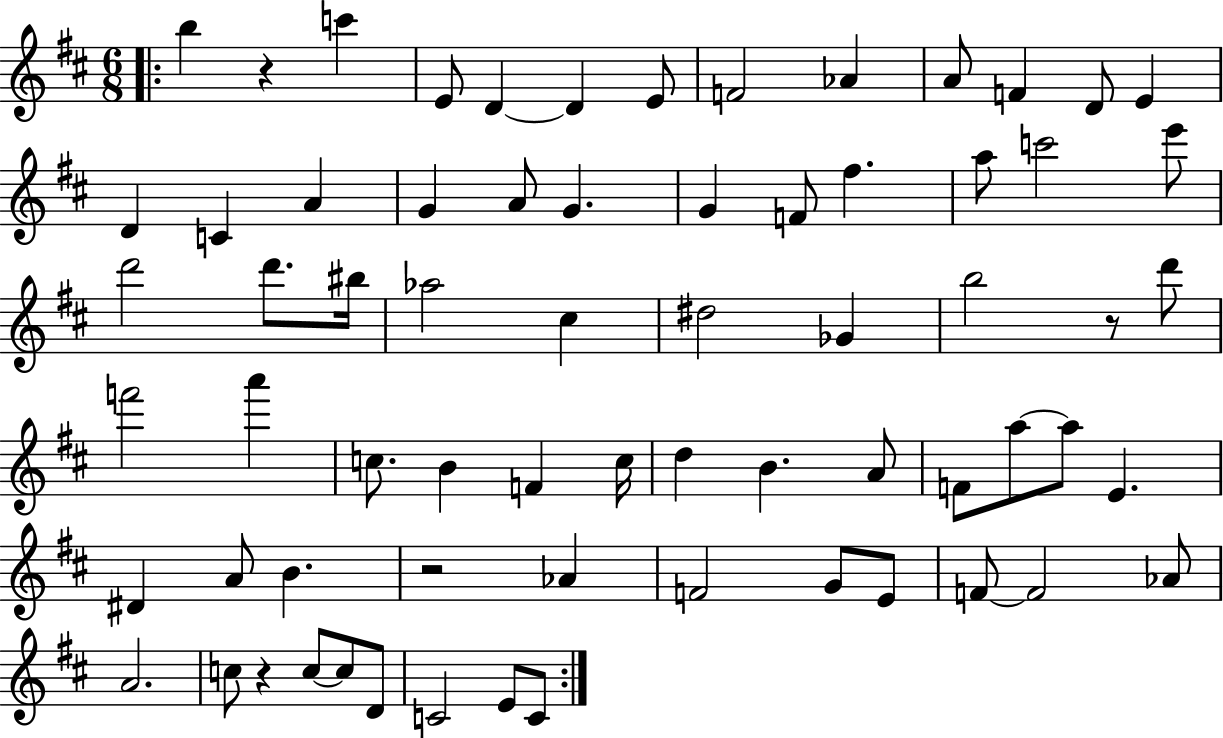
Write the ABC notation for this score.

X:1
T:
M:6/8
L:1/8
K:D
|: b2 z2 =c'2 | E D2- D2 E | =F4 _A2 | A =F2 D E2 |
D2 =C2 A2 | G2 A G3 | G2 =F ^f3 | a =c'4 e' |
d'4 d'3/2 ^b/2 | _a4 c2 | ^d4 _G2 | b4 z d' |
=f'4 a'2 | =c3/2 B2 =F2 =c/2 | d2 B3 A | =F a- a E3 |
^D2 A B3 | z4 _A2 | =F4 G E | =F- =F4 _A |
A6 | =c z2 =c- =c D | =C4 E =C :|